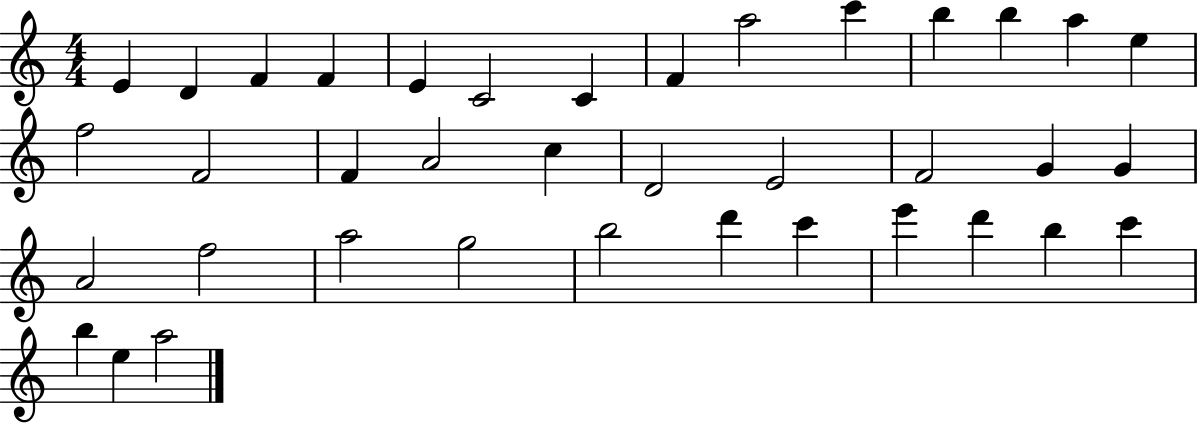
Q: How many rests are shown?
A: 0